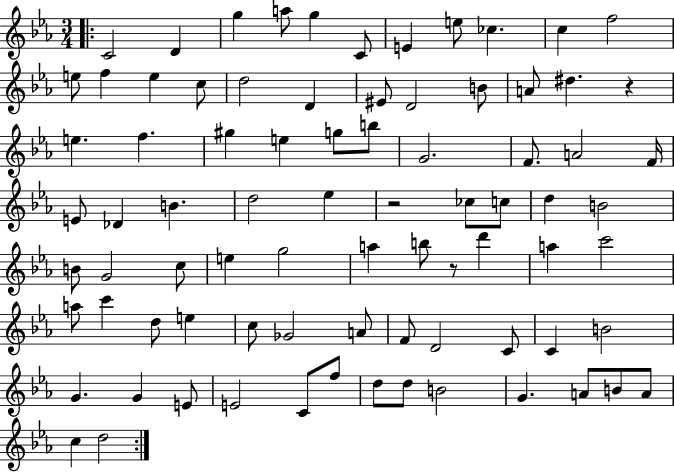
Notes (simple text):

C4/h D4/q G5/q A5/e G5/q C4/e E4/q E5/e Cb5/q. C5/q F5/h E5/e F5/q E5/q C5/e D5/h D4/q E#4/e D4/h B4/e A4/e D#5/q. R/q E5/q. F5/q. G#5/q E5/q G5/e B5/e G4/h. F4/e. A4/h F4/s E4/e Db4/q B4/q. D5/h Eb5/q R/h Cb5/e C5/e D5/q B4/h B4/e G4/h C5/e E5/q G5/h A5/q B5/e R/e D6/q A5/q C6/h A5/e C6/q D5/e E5/q C5/e Gb4/h A4/e F4/e D4/h C4/e C4/q B4/h G4/q. G4/q E4/e E4/h C4/e F5/e D5/e D5/e B4/h G4/q. A4/e B4/e A4/e C5/q D5/h